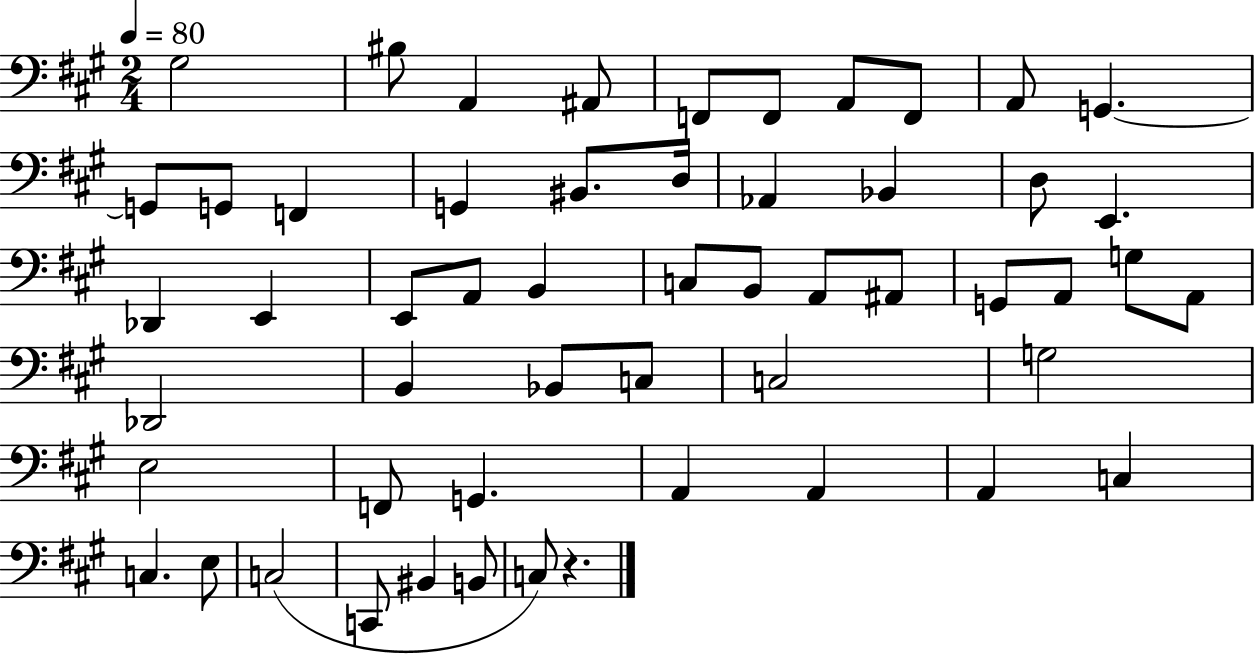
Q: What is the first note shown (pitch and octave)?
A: G#3